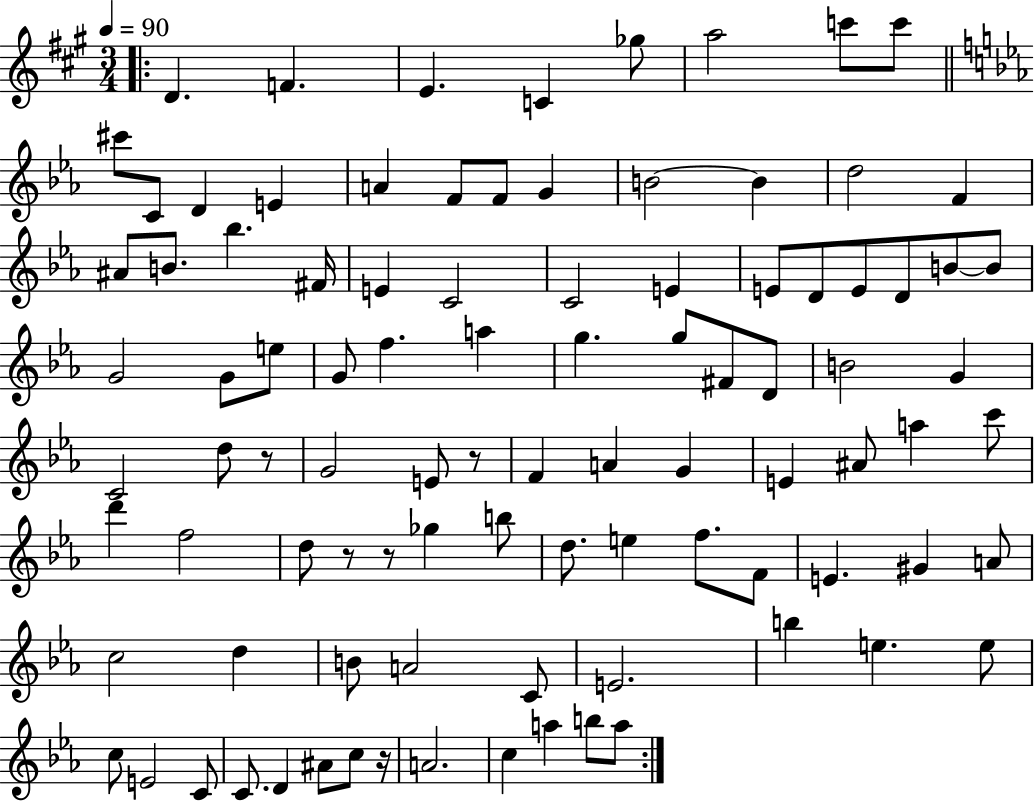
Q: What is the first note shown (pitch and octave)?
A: D4